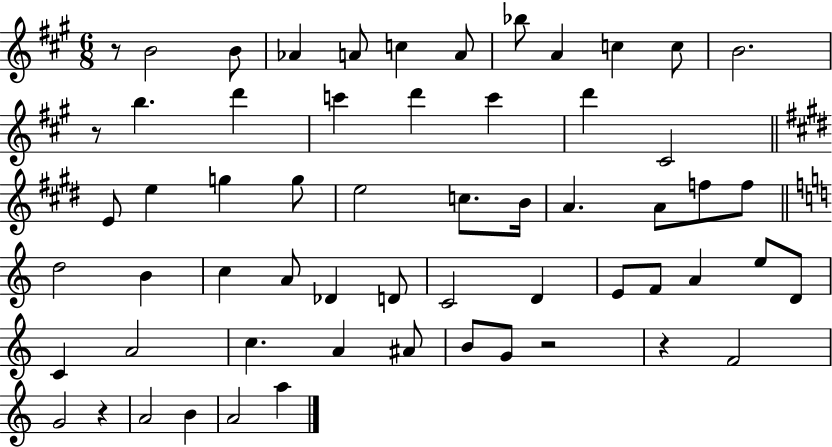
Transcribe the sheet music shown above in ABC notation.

X:1
T:
M:6/8
L:1/8
K:A
z B4 B | _A2 =A =c2 =A | _b A2 =c2 =c | B6 |
z b3 d'2 | =c'2 d'2 =c'2 | d'2 C4 ||
K:E
E e2 =g2 =g | e4 =c3/2 B/2 | A3 A =f =f ||
K:Am
d4 B2 | c2 A _D2 =D | C4 D2 | E F A2 e D |
C2 A4 | c3 A2 ^A | B G z4 | z2 F4 |
G4 z2 | A4 B2 | A4 a2 |]